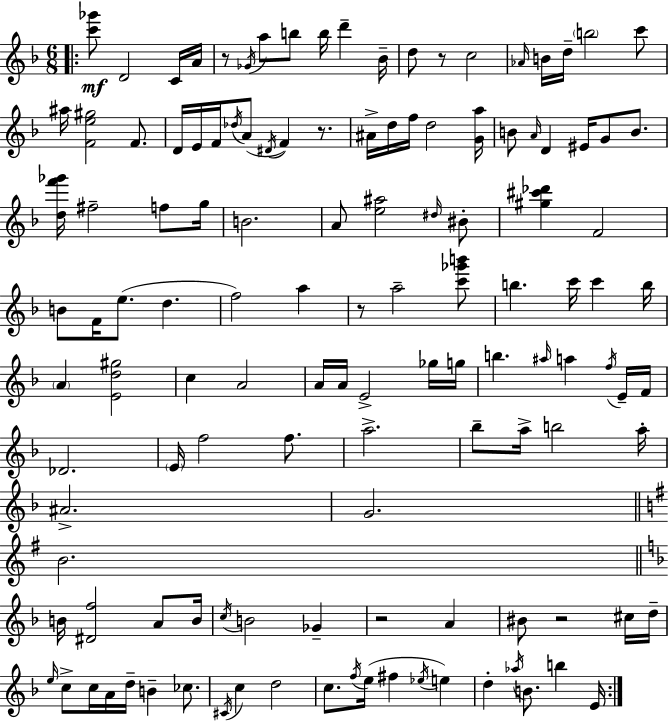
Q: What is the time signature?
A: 6/8